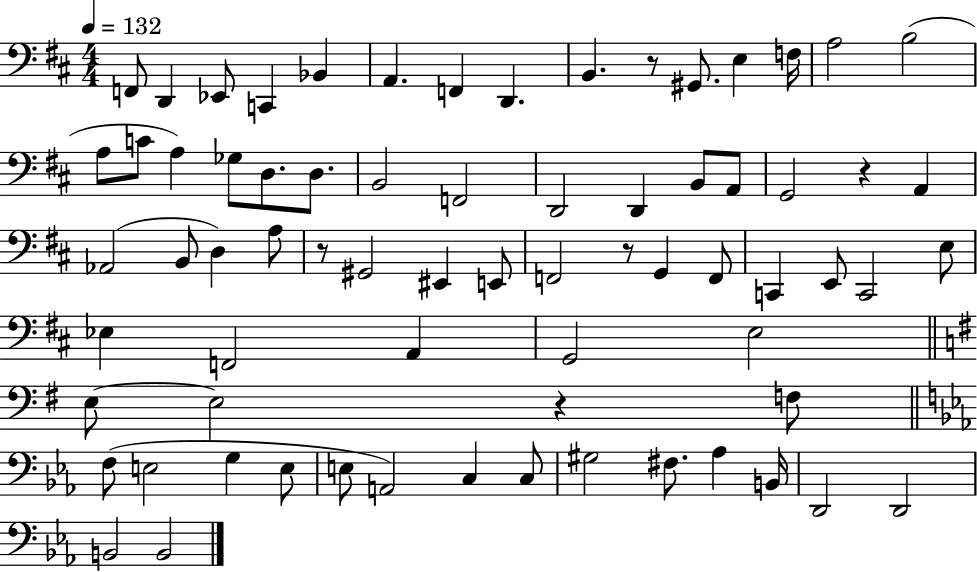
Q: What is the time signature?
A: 4/4